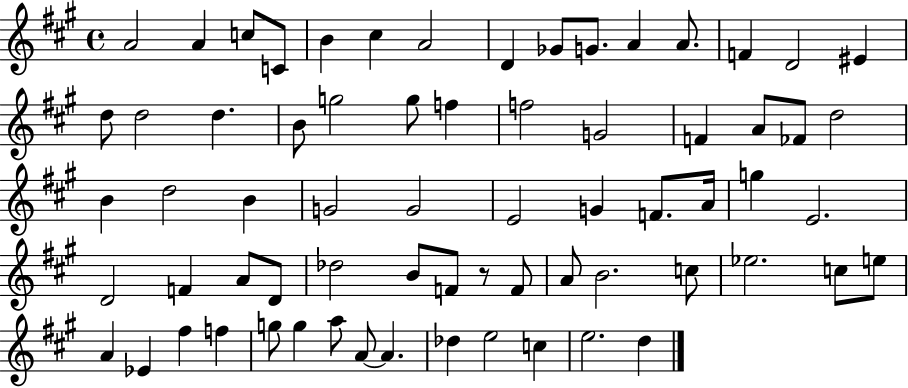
{
  \clef treble
  \time 4/4
  \defaultTimeSignature
  \key a \major
  a'2 a'4 c''8 c'8 | b'4 cis''4 a'2 | d'4 ges'8 g'8. a'4 a'8. | f'4 d'2 eis'4 | \break d''8 d''2 d''4. | b'8 g''2 g''8 f''4 | f''2 g'2 | f'4 a'8 fes'8 d''2 | \break b'4 d''2 b'4 | g'2 g'2 | e'2 g'4 f'8. a'16 | g''4 e'2. | \break d'2 f'4 a'8 d'8 | des''2 b'8 f'8 r8 f'8 | a'8 b'2. c''8 | ees''2. c''8 e''8 | \break a'4 ees'4 fis''4 f''4 | g''8 g''4 a''8 a'8~ a'4. | des''4 e''2 c''4 | e''2. d''4 | \break \bar "|."
}